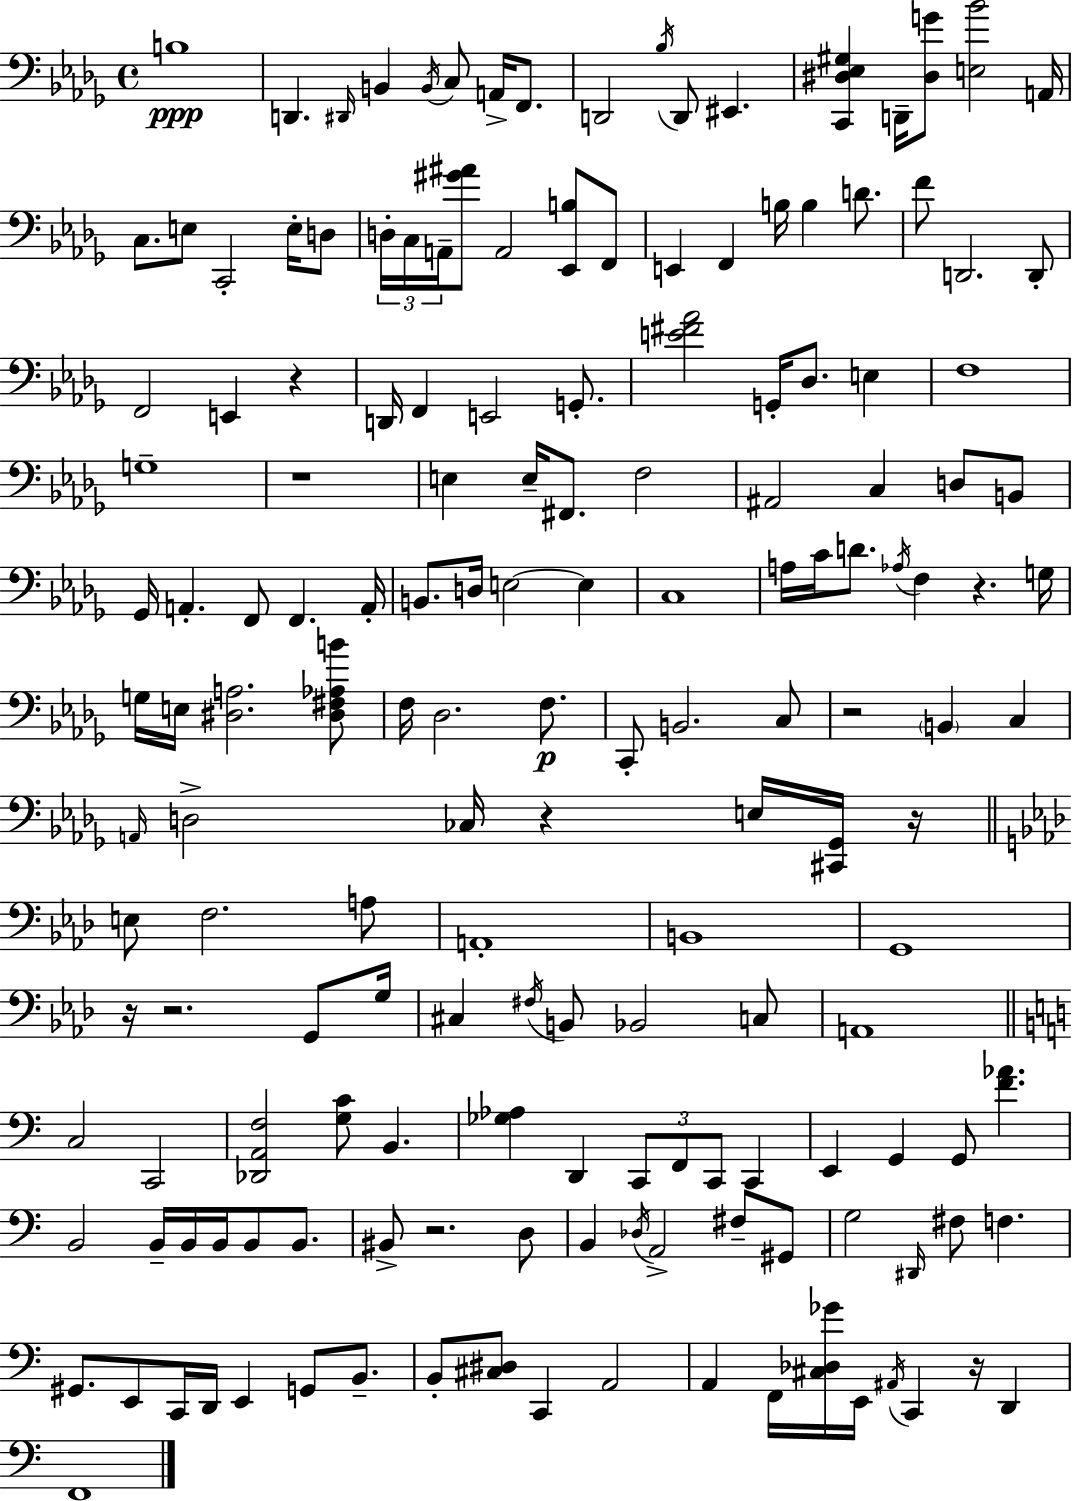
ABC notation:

X:1
T:
M:C
L:1/8
K:Bbm clef=bass
!ppp!=B,8 | =D,,3 {^D,,/2} =B,,2 {/=B,,/2} C, !accent!=A,,/2 F,,3/2 | =D,,4 {/B,/2} =D,, ^E,,3 | [C,,^D,E,^G,]2 !tenuto!=D,,/2 [^D,=G] [=E,B]4 =A,,/2 |
C,3/2 =E, .C,,4 .=E,/2 =D, | (3.=D,/2 C,/2 !tenuto!=A,,/2 [^G^A] =A,,4 [E,,=B,] F,, | =E,,2 F,,2 =B,/2 =B,2 =D3/2 | F =D,,6 .=D,, |
F,,4 =E,,2 z2 | =D,,/2 F,,2 =E,,4 .=G,,3/2 | [=E^FA]4 .=G,,/2 D,3/2 =E,2 | F,8 |
!tenuto!=G,8 | z8 | =E,2 !tenuto!=E,/2 ^F,,3/2 =F,4 | ^A,,4 C,2 =D, =B,, |
G,,/2 .=A,,3 F,, F,,3 .=A,,/2 | =B,,3/2 =D,/2 =E,4- =E,2 | C,8 | =A,/2 C/2 =D3/2 {/_A,/2} F,2 z3 =G,/2 |
=G,/2 =E,/2 [^D,=A,]6 [^D,^F,_A,=B] | F,/2 D,6 !p!F,3/2 | .C,, =B,,6 C, | z4 =B,,2 C,2 |
{=A,,/2} !accent!=D,4 _C,/2 z2 =E,/2 [^C,,G,,]/2 z/2 ||
K:Fm clef=bass
=E, F,6 =A, | .=A,,8 | =B,,8 | G,,8 |
z/2 z6 G,, G,/2 | ^C,2 {/^F,/2} =B,, _B,,4 =C, | =A,,8 ||
K:C clef=bass
C,4 C,,4 | [_D,,A,,F,]4 [G,C] B,,3 | [_G,_A,]2 D,,2 (3C,, F,, C,, C,,2 | E,,2 G,,2 G,, [F_A]3 |
B,,4 !tenuto!B,,/2 B,,/2 B,,/2 B,, B,,3/2 | !accent!^B,, z6 D, | B,,2 {/_D,/2} !accent!A,,4 !tenuto!^F, ^G,, | G,4 {^D,,/2} ^F, =F,3 |
^G,,3/2 E,, C,,/2 D,,/2 E,,2 =G,, !tenuto!B,,3/2 | .B,, [^C,^D,] =C,,2 A,,4 | A,,2 F,,/2 [^C,_D,_G]/2 E,,/2 {/^A,,/2} =C,,2 z/2 =D,,2 | F,,8 |]